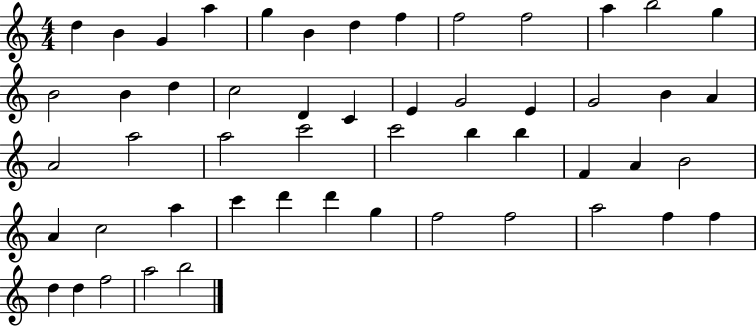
D5/q B4/q G4/q A5/q G5/q B4/q D5/q F5/q F5/h F5/h A5/q B5/h G5/q B4/h B4/q D5/q C5/h D4/q C4/q E4/q G4/h E4/q G4/h B4/q A4/q A4/h A5/h A5/h C6/h C6/h B5/q B5/q F4/q A4/q B4/h A4/q C5/h A5/q C6/q D6/q D6/q G5/q F5/h F5/h A5/h F5/q F5/q D5/q D5/q F5/h A5/h B5/h